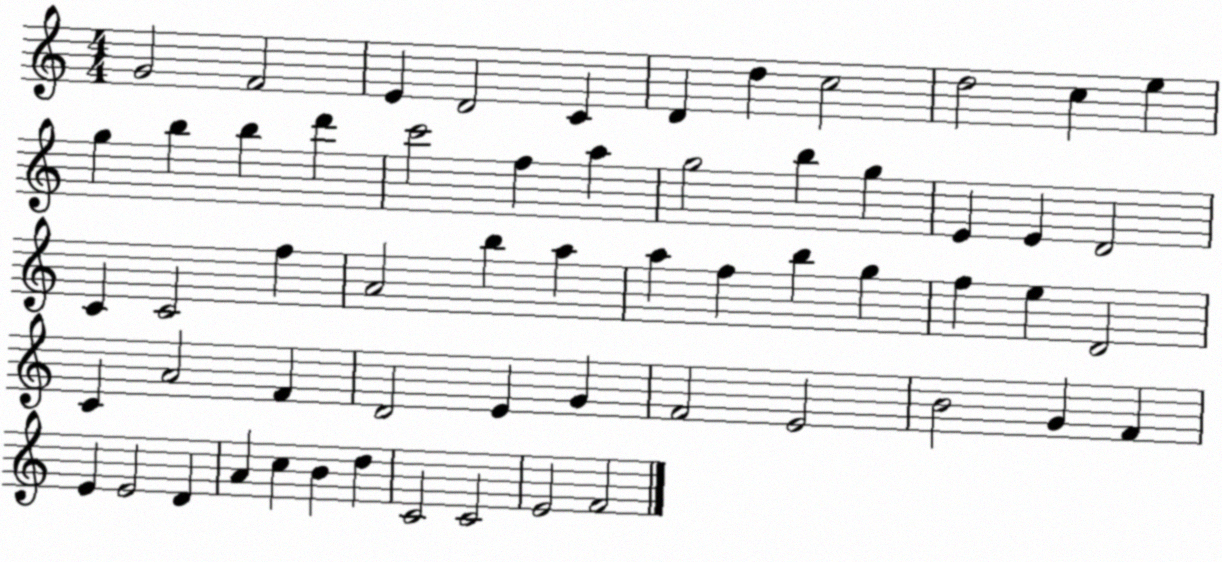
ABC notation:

X:1
T:
M:4/4
L:1/8
K:C
G4 F4 | E2 D4 C2 | D2 d2 c4 | d4 c2 e2 |
g2 b2 b2 d'2 | c'4 f2 a2 | g4 b2 g2 | E2 E2 D4 |
C2 C4 f2 | A4 b2 a2 | a2 f2 b2 g2 | f2 e2 D4 |
C2 A4 F2 | D4 E2 G2 | F4 E4 | B4 G2 F2 |
E2 E4 D2 | A2 c2 B2 d2 | C4 C4 | E4 F4 |]